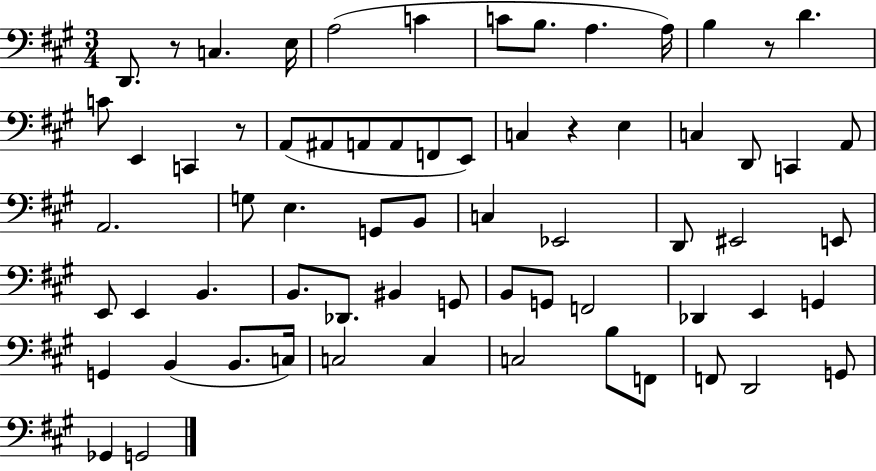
D2/e. R/e C3/q. E3/s A3/h C4/q C4/e B3/e. A3/q. A3/s B3/q R/e D4/q. C4/e E2/q C2/q R/e A2/e A#2/e A2/e A2/e F2/e E2/e C3/q R/q E3/q C3/q D2/e C2/q A2/e A2/h. G3/e E3/q. G2/e B2/e C3/q Eb2/h D2/e E#2/h E2/e E2/e E2/q B2/q. B2/e. Db2/e. B#2/q G2/e B2/e G2/e F2/h Db2/q E2/q G2/q G2/q B2/q B2/e. C3/s C3/h C3/q C3/h B3/e F2/e F2/e D2/h G2/e Gb2/q G2/h